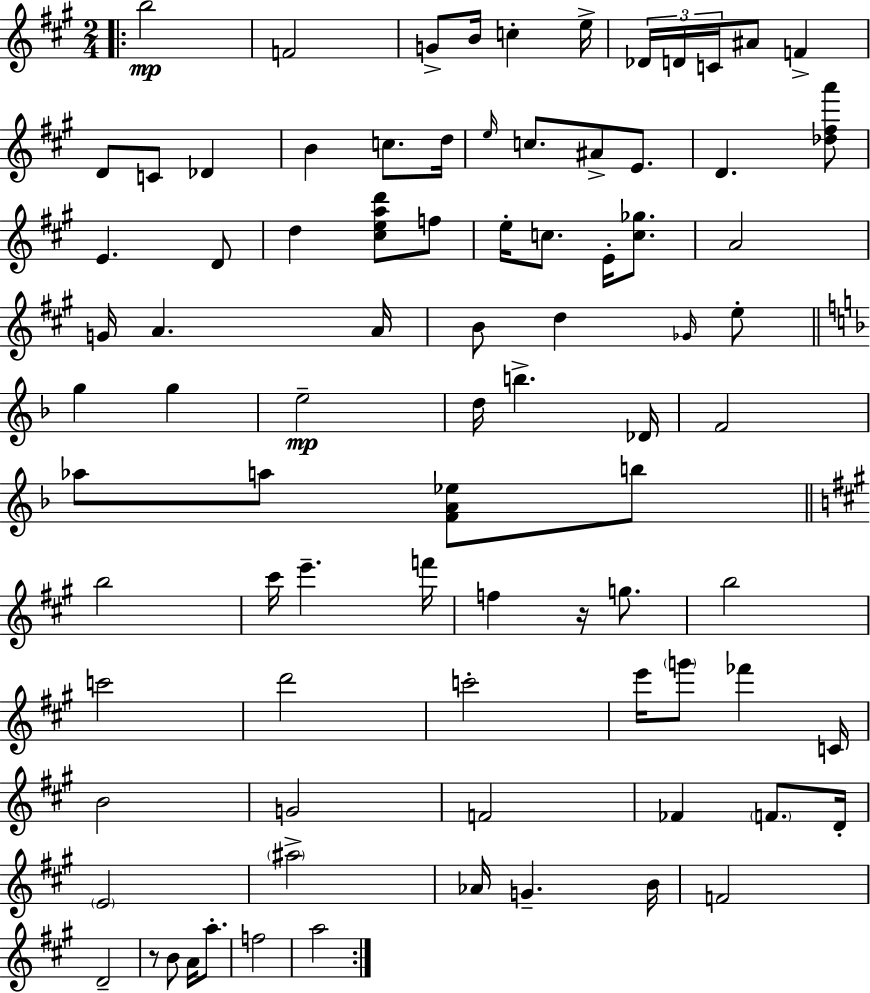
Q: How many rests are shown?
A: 2